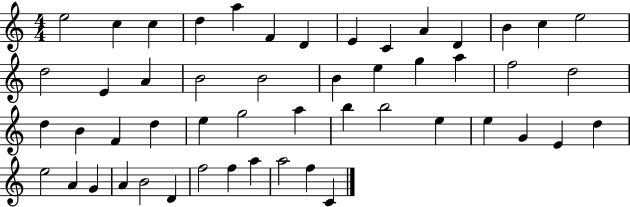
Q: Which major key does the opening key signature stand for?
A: C major